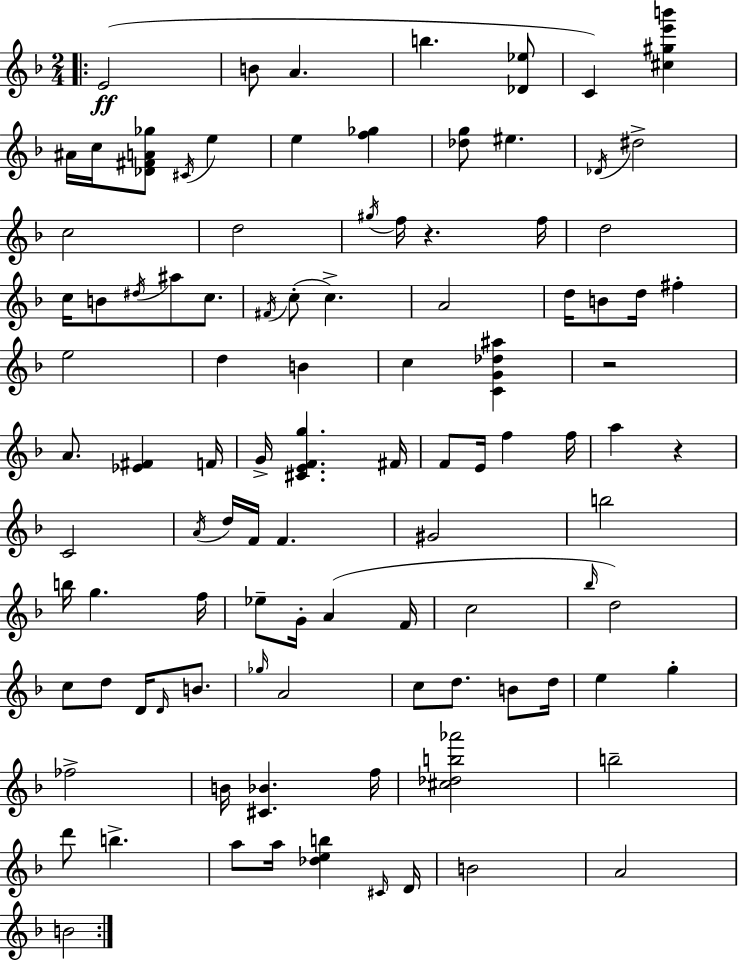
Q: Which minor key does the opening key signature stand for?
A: D minor